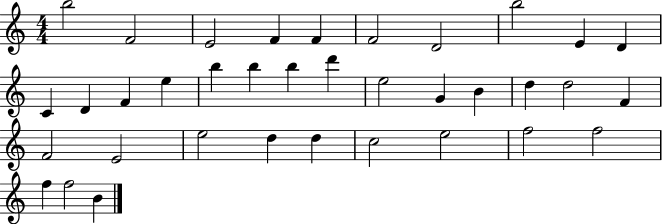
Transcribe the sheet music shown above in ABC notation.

X:1
T:
M:4/4
L:1/8
K:C
b4 F4 | E4 F2 F2 | F4 D4 | b4 E2 D2 |
C2 D2 F2 e2 | b2 b2 b2 d'2 | e4 G2 B2 | d2 d4 F2 |
F4 E4 | e4 d2 d2 | c4 e4 | f4 f4 |
f2 f4 B2 |]